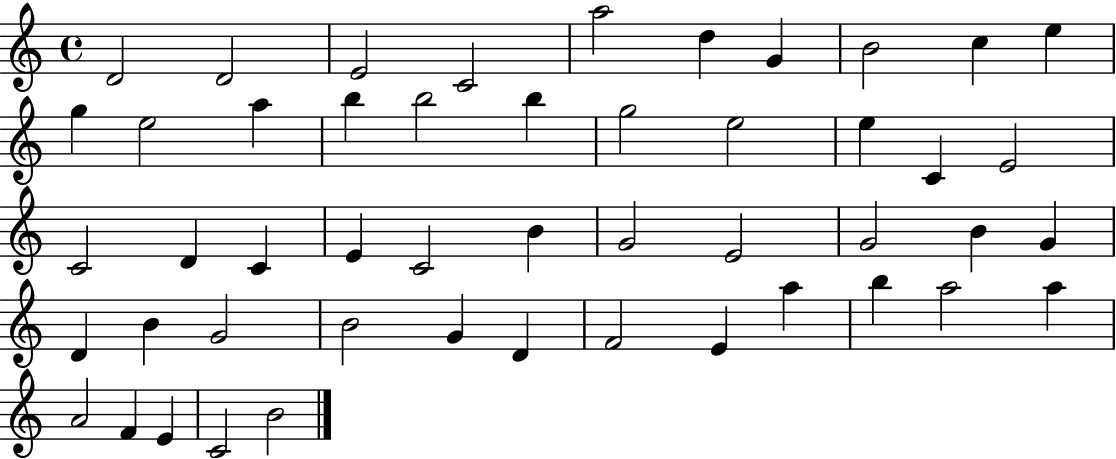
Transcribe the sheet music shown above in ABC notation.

X:1
T:
M:C
L:1/8
K:C
D4 D4 | E4 C4 | a4 d2 G2 | B4 c2 e2 |
g2 e4 a2 | b2 b4 b2 | g4 e4 | e2 C2 E4 |
C4 D2 C2 | E2 C4 B2 | G4 E4 | G4 B2 G2 |
D2 B2 G4 | B4 G2 D2 | F4 E2 a2 | b2 a4 a2 |
A4 F2 E2 | C4 B4 |]